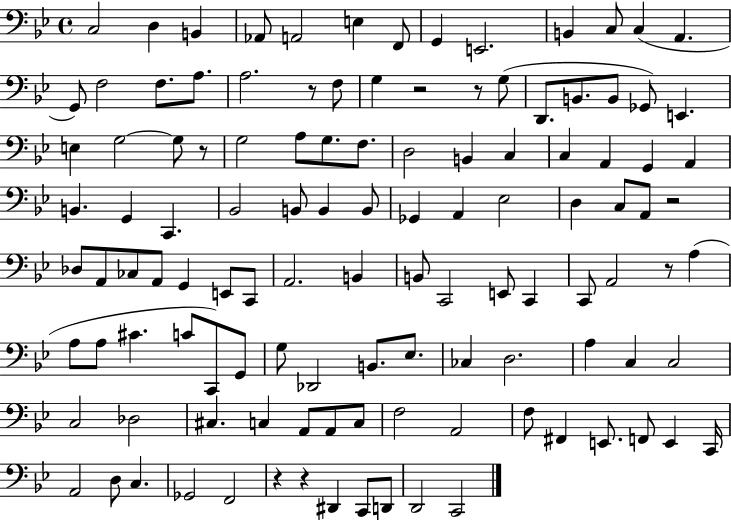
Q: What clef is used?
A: bass